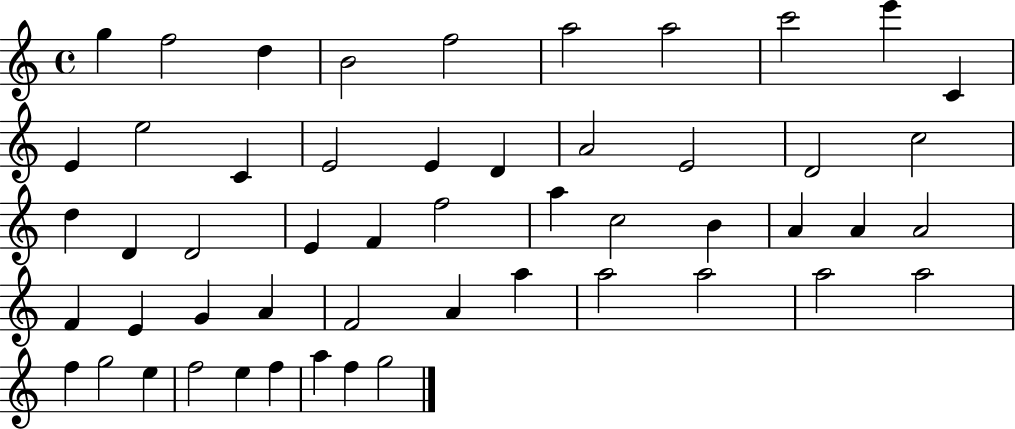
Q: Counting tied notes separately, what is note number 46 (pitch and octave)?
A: E5